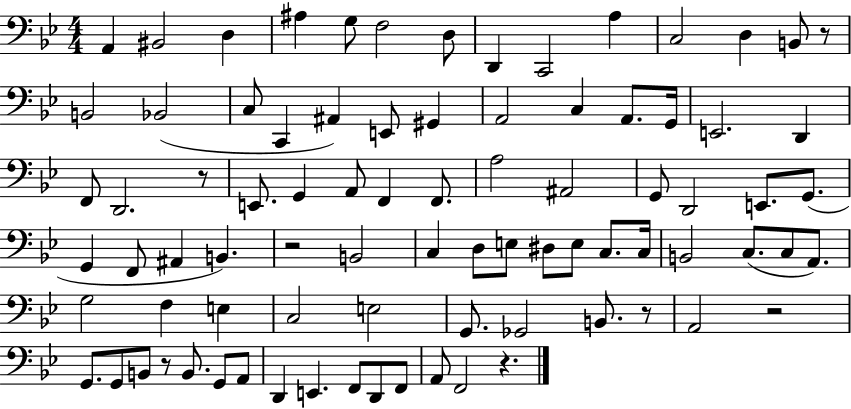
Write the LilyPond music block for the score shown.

{
  \clef bass
  \numericTimeSignature
  \time 4/4
  \key bes \major
  a,4 bis,2 d4 | ais4 g8 f2 d8 | d,4 c,2 a4 | c2 d4 b,8 r8 | \break b,2 bes,2( | c8 c,4 ais,4) e,8 gis,4 | a,2 c4 a,8. g,16 | e,2. d,4 | \break f,8 d,2. r8 | e,8. g,4 a,8 f,4 f,8. | a2 ais,2 | g,8 d,2 e,8. g,8.( | \break g,4 f,8 ais,4 b,4.) | r2 b,2 | c4 d8 e8 dis8 e8 c8. c16 | b,2 c8.( c8 a,8.) | \break g2 f4 e4 | c2 e2 | g,8. ges,2 b,8. r8 | a,2 r2 | \break g,8. g,8 b,8 r8 b,8. g,8 a,8 | d,4 e,4. f,8 d,8 f,8 | a,8 f,2 r4. | \bar "|."
}